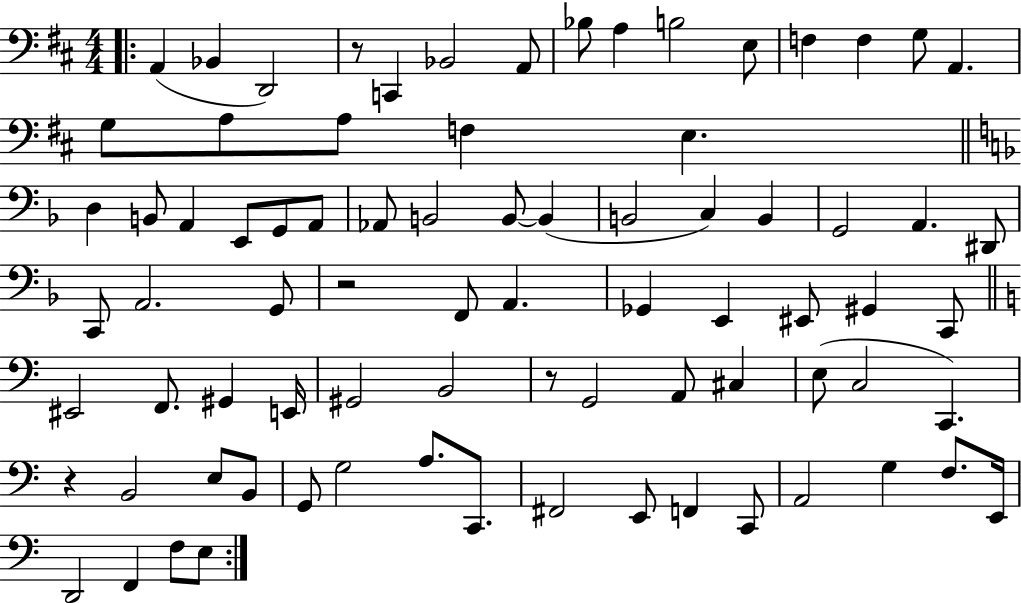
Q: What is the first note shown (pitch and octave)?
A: A2